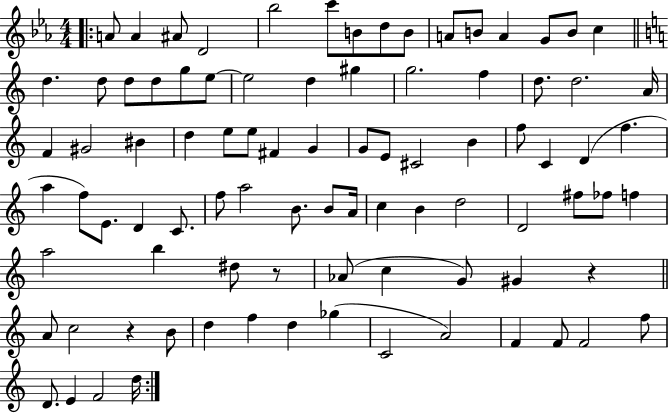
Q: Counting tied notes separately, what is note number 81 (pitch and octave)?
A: F4